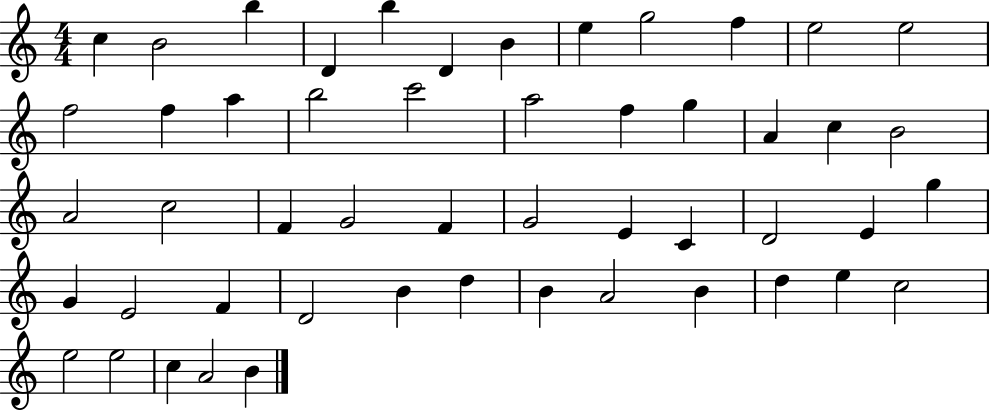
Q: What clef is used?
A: treble